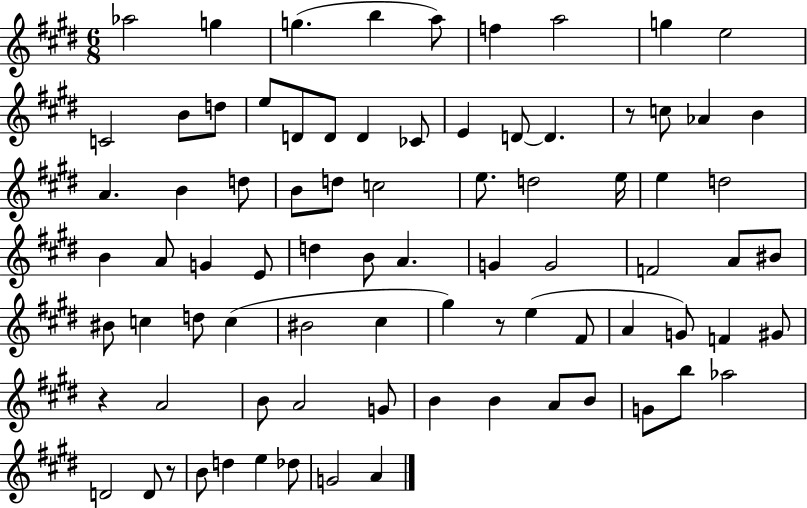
{
  \clef treble
  \numericTimeSignature
  \time 6/8
  \key e \major
  aes''2 g''4 | g''4.( b''4 a''8) | f''4 a''2 | g''4 e''2 | \break c'2 b'8 d''8 | e''8 d'8 d'8 d'4 ces'8 | e'4 d'8~ d'4. | r8 c''8 aes'4 b'4 | \break a'4. b'4 d''8 | b'8 d''8 c''2 | e''8. d''2 e''16 | e''4 d''2 | \break b'4 a'8 g'4 e'8 | d''4 b'8 a'4. | g'4 g'2 | f'2 a'8 bis'8 | \break bis'8 c''4 d''8 c''4( | bis'2 cis''4 | gis''4) r8 e''4( fis'8 | a'4 g'8) f'4 gis'8 | \break r4 a'2 | b'8 a'2 g'8 | b'4 b'4 a'8 b'8 | g'8 b''8 aes''2 | \break d'2 d'8 r8 | b'8 d''4 e''4 des''8 | g'2 a'4 | \bar "|."
}